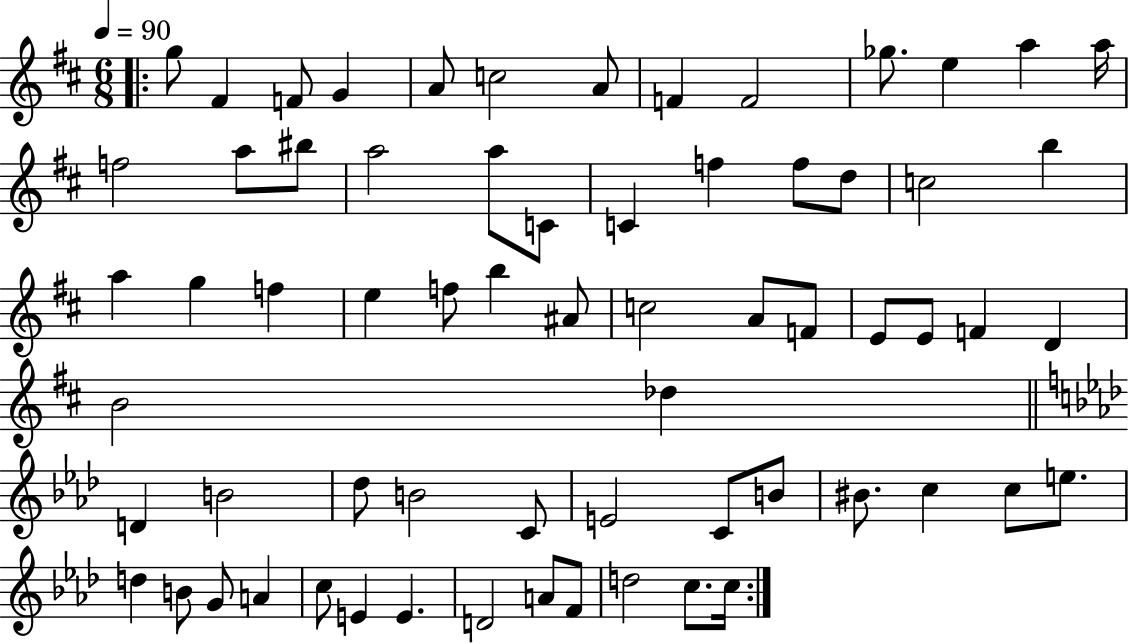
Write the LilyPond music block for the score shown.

{
  \clef treble
  \numericTimeSignature
  \time 6/8
  \key d \major
  \tempo 4 = 90
  \repeat volta 2 { \bar ".|:" g''8 fis'4 f'8 g'4 | a'8 c''2 a'8 | f'4 f'2 | ges''8. e''4 a''4 a''16 | \break f''2 a''8 bis''8 | a''2 a''8 c'8 | c'4 f''4 f''8 d''8 | c''2 b''4 | \break a''4 g''4 f''4 | e''4 f''8 b''4 ais'8 | c''2 a'8 f'8 | e'8 e'8 f'4 d'4 | \break b'2 des''4 | \bar "||" \break \key f \minor d'4 b'2 | des''8 b'2 c'8 | e'2 c'8 b'8 | bis'8. c''4 c''8 e''8. | \break d''4 b'8 g'8 a'4 | c''8 e'4 e'4. | d'2 a'8 f'8 | d''2 c''8. c''16 | \break }
}